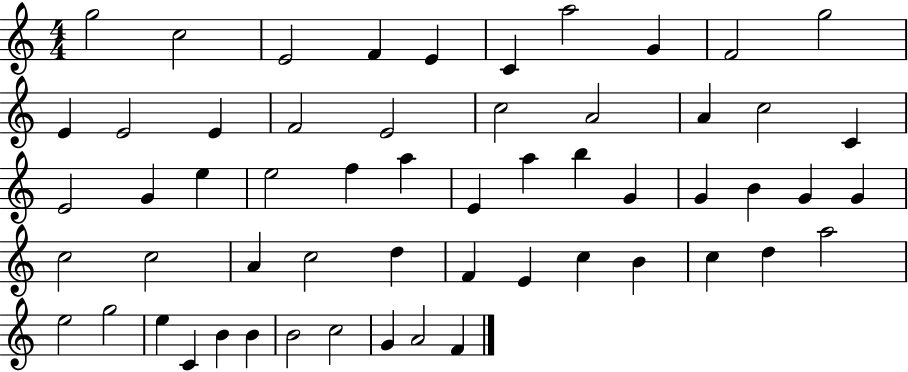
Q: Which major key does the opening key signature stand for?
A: C major